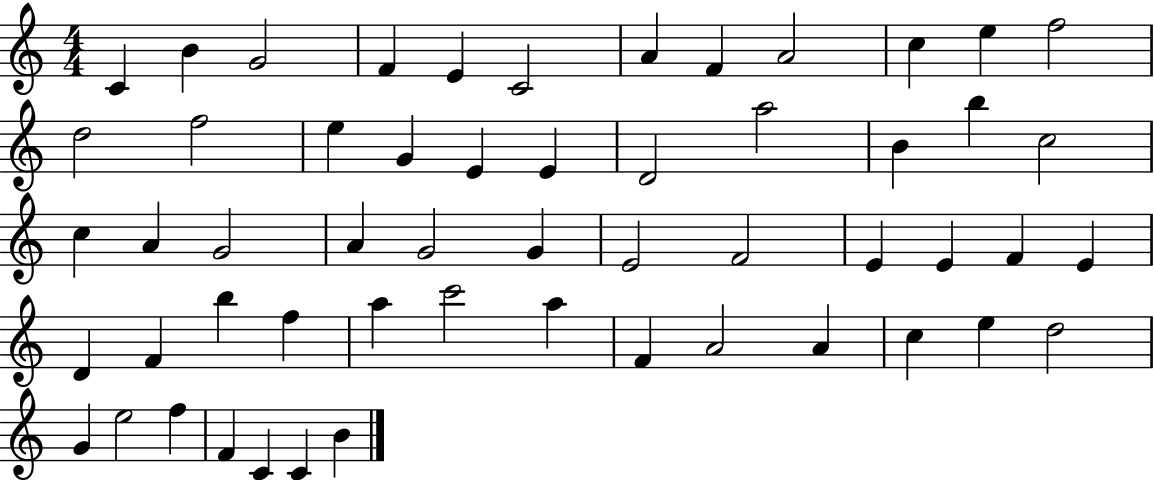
{
  \clef treble
  \numericTimeSignature
  \time 4/4
  \key c \major
  c'4 b'4 g'2 | f'4 e'4 c'2 | a'4 f'4 a'2 | c''4 e''4 f''2 | \break d''2 f''2 | e''4 g'4 e'4 e'4 | d'2 a''2 | b'4 b''4 c''2 | \break c''4 a'4 g'2 | a'4 g'2 g'4 | e'2 f'2 | e'4 e'4 f'4 e'4 | \break d'4 f'4 b''4 f''4 | a''4 c'''2 a''4 | f'4 a'2 a'4 | c''4 e''4 d''2 | \break g'4 e''2 f''4 | f'4 c'4 c'4 b'4 | \bar "|."
}